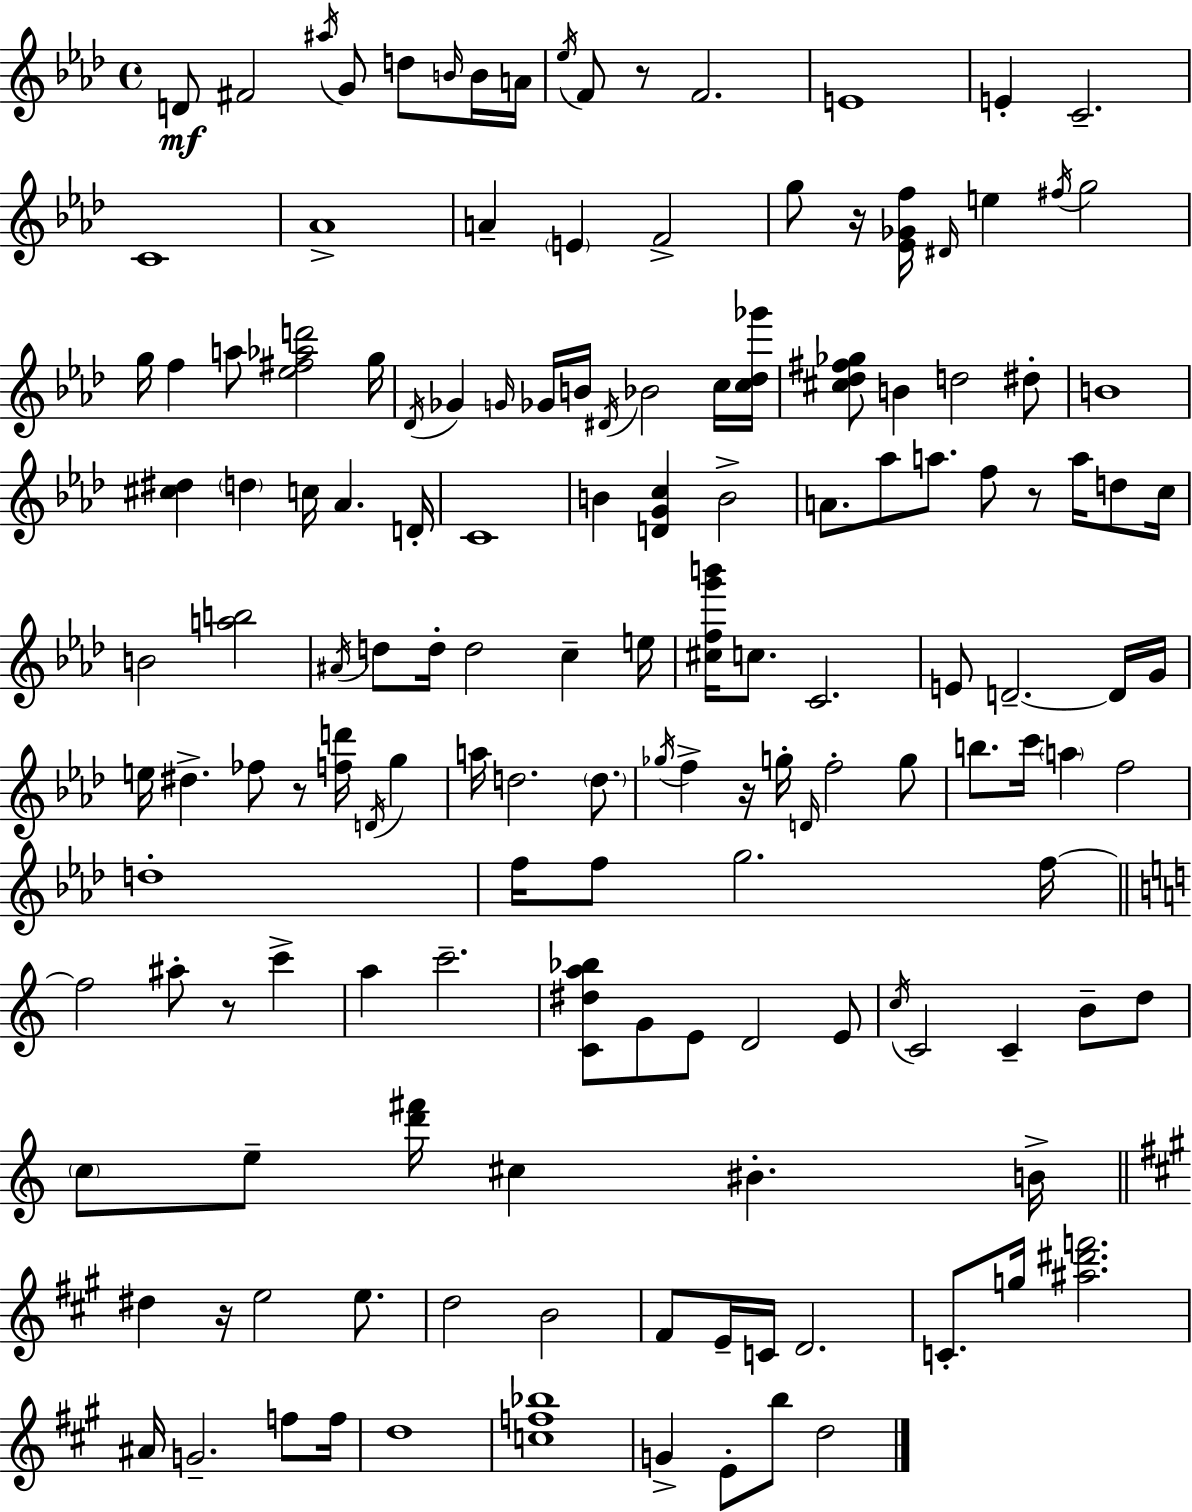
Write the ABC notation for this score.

X:1
T:
M:C
L:1/8
K:Fm
!mf!=D ^F4 {/^a/2} G =d {=B/2} =B/2 =A/2 | {/e/2} F z F6 | =E8 | .=E2 !tenuto!C6 |
C8 | !accent!A8 | !tenuto!=A2 =E2 !accent!F4 | g z/2 [E_Gf]/2 {^D/2} =e2 {/^f/2} =g4 |
g/2 f2 =a [e^f_a=d']4 g/2 | {/D/2} _G2 {=G/2} _G/2 =B/2 {/^D/2} _B4 c/2 [c_d_g']/2 | [^cd^f_g] =B2 =d4 .^d | =B8 |
[^c^d]2 =d2 =c/2 A3 .=D/2 | C8 | =B2 [=DGc]2 !accent!=B4 | =A3/2 _a =a3/2 f z =a/2 =d c/2 |
=B4 [=a=b]4 | {/^A/2} =d .=d/2 =d4 !tenuto!c2 =e/2 | [^cfg'=b']/2 =c3/2 =C6 | =E !tenuto!=D6- =D/2 G/2 |
=e/2 !accent!^d3 _f z [=f=d']/2 {/=D/2} g2 | =a/2 =d6 =d3/2 | {/_g/2} !accent!f2 z/2 .=g/2 {=D/2} .f4 =g | =b3/2 c'/2 =a2 f4 |
.=d8 | f/2 f g6 f/2- ||
K:C
f4 .^a z !accent!c'2 | a2 !tenuto!c'6 | [C^da_b] G E =D4 E | {/c/2} C4 !tenuto!C2 !tenuto!B d |
c !tenuto!e [d'^f']/2 ^c2 .^B3 !accent!=B/2 ||
K:A
^d2 z/2 e4 e3/2 | d4 B4 | F !tenuto!E/2 =C/2 D6 | .=C3/2 =g/2 [^a^d'=f']6 |
^A/2 !tenuto!=G6 =f =f/2 | d8 | [=c=f_b]8 | !accent!=G2 .E b d4 |]